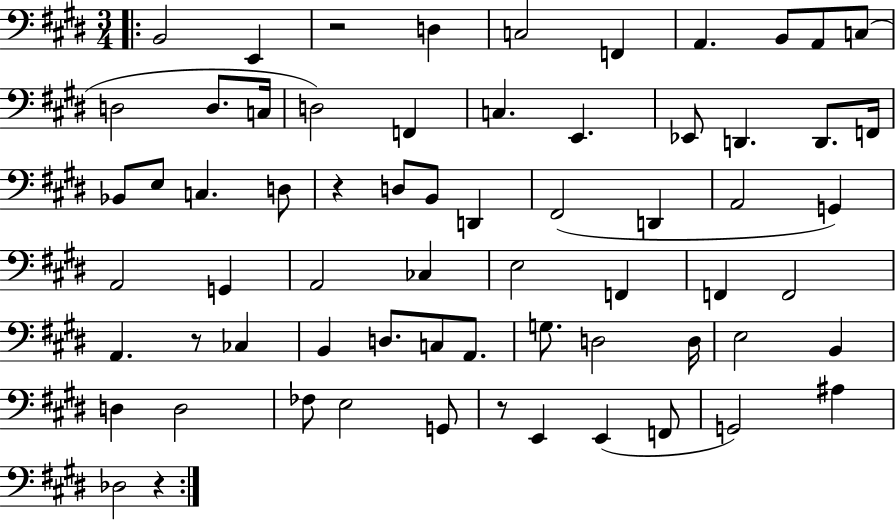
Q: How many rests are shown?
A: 5